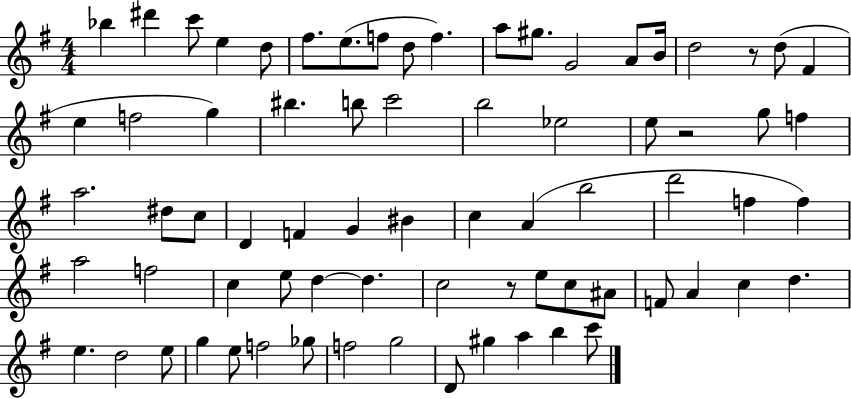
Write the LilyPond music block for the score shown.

{
  \clef treble
  \numericTimeSignature
  \time 4/4
  \key g \major
  bes''4 dis'''4 c'''8 e''4 d''8 | fis''8. e''8.( f''8 d''8 f''4.) | a''8 gis''8. g'2 a'8 b'16 | d''2 r8 d''8( fis'4 | \break e''4 f''2 g''4) | bis''4. b''8 c'''2 | b''2 ees''2 | e''8 r2 g''8 f''4 | \break a''2. dis''8 c''8 | d'4 f'4 g'4 bis'4 | c''4 a'4( b''2 | d'''2 f''4 f''4) | \break a''2 f''2 | c''4 e''8 d''4~ d''4. | c''2 r8 e''8 c''8 ais'8 | f'8 a'4 c''4 d''4. | \break e''4. d''2 e''8 | g''4 e''8 f''2 ges''8 | f''2 g''2 | d'8 gis''4 a''4 b''4 c'''8 | \break \bar "|."
}